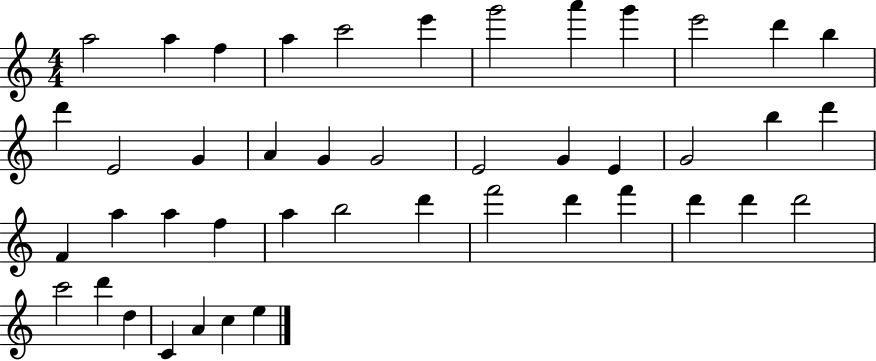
X:1
T:
M:4/4
L:1/8
K:C
a4 a2 f2 | a2 c'4 e'2 | g'4 a'2 g'2 | e'4 d'2 b2 |
d'2 E4 G2 | A2 G2 G4 | E4 G2 E2 | G4 b2 d'2 |
F2 a2 a2 f2 | a2 b4 d'2 | f'4 d'2 f'2 | d'2 d'2 d'4 |
c'4 d'2 d2 | C2 A2 c2 e2 |]